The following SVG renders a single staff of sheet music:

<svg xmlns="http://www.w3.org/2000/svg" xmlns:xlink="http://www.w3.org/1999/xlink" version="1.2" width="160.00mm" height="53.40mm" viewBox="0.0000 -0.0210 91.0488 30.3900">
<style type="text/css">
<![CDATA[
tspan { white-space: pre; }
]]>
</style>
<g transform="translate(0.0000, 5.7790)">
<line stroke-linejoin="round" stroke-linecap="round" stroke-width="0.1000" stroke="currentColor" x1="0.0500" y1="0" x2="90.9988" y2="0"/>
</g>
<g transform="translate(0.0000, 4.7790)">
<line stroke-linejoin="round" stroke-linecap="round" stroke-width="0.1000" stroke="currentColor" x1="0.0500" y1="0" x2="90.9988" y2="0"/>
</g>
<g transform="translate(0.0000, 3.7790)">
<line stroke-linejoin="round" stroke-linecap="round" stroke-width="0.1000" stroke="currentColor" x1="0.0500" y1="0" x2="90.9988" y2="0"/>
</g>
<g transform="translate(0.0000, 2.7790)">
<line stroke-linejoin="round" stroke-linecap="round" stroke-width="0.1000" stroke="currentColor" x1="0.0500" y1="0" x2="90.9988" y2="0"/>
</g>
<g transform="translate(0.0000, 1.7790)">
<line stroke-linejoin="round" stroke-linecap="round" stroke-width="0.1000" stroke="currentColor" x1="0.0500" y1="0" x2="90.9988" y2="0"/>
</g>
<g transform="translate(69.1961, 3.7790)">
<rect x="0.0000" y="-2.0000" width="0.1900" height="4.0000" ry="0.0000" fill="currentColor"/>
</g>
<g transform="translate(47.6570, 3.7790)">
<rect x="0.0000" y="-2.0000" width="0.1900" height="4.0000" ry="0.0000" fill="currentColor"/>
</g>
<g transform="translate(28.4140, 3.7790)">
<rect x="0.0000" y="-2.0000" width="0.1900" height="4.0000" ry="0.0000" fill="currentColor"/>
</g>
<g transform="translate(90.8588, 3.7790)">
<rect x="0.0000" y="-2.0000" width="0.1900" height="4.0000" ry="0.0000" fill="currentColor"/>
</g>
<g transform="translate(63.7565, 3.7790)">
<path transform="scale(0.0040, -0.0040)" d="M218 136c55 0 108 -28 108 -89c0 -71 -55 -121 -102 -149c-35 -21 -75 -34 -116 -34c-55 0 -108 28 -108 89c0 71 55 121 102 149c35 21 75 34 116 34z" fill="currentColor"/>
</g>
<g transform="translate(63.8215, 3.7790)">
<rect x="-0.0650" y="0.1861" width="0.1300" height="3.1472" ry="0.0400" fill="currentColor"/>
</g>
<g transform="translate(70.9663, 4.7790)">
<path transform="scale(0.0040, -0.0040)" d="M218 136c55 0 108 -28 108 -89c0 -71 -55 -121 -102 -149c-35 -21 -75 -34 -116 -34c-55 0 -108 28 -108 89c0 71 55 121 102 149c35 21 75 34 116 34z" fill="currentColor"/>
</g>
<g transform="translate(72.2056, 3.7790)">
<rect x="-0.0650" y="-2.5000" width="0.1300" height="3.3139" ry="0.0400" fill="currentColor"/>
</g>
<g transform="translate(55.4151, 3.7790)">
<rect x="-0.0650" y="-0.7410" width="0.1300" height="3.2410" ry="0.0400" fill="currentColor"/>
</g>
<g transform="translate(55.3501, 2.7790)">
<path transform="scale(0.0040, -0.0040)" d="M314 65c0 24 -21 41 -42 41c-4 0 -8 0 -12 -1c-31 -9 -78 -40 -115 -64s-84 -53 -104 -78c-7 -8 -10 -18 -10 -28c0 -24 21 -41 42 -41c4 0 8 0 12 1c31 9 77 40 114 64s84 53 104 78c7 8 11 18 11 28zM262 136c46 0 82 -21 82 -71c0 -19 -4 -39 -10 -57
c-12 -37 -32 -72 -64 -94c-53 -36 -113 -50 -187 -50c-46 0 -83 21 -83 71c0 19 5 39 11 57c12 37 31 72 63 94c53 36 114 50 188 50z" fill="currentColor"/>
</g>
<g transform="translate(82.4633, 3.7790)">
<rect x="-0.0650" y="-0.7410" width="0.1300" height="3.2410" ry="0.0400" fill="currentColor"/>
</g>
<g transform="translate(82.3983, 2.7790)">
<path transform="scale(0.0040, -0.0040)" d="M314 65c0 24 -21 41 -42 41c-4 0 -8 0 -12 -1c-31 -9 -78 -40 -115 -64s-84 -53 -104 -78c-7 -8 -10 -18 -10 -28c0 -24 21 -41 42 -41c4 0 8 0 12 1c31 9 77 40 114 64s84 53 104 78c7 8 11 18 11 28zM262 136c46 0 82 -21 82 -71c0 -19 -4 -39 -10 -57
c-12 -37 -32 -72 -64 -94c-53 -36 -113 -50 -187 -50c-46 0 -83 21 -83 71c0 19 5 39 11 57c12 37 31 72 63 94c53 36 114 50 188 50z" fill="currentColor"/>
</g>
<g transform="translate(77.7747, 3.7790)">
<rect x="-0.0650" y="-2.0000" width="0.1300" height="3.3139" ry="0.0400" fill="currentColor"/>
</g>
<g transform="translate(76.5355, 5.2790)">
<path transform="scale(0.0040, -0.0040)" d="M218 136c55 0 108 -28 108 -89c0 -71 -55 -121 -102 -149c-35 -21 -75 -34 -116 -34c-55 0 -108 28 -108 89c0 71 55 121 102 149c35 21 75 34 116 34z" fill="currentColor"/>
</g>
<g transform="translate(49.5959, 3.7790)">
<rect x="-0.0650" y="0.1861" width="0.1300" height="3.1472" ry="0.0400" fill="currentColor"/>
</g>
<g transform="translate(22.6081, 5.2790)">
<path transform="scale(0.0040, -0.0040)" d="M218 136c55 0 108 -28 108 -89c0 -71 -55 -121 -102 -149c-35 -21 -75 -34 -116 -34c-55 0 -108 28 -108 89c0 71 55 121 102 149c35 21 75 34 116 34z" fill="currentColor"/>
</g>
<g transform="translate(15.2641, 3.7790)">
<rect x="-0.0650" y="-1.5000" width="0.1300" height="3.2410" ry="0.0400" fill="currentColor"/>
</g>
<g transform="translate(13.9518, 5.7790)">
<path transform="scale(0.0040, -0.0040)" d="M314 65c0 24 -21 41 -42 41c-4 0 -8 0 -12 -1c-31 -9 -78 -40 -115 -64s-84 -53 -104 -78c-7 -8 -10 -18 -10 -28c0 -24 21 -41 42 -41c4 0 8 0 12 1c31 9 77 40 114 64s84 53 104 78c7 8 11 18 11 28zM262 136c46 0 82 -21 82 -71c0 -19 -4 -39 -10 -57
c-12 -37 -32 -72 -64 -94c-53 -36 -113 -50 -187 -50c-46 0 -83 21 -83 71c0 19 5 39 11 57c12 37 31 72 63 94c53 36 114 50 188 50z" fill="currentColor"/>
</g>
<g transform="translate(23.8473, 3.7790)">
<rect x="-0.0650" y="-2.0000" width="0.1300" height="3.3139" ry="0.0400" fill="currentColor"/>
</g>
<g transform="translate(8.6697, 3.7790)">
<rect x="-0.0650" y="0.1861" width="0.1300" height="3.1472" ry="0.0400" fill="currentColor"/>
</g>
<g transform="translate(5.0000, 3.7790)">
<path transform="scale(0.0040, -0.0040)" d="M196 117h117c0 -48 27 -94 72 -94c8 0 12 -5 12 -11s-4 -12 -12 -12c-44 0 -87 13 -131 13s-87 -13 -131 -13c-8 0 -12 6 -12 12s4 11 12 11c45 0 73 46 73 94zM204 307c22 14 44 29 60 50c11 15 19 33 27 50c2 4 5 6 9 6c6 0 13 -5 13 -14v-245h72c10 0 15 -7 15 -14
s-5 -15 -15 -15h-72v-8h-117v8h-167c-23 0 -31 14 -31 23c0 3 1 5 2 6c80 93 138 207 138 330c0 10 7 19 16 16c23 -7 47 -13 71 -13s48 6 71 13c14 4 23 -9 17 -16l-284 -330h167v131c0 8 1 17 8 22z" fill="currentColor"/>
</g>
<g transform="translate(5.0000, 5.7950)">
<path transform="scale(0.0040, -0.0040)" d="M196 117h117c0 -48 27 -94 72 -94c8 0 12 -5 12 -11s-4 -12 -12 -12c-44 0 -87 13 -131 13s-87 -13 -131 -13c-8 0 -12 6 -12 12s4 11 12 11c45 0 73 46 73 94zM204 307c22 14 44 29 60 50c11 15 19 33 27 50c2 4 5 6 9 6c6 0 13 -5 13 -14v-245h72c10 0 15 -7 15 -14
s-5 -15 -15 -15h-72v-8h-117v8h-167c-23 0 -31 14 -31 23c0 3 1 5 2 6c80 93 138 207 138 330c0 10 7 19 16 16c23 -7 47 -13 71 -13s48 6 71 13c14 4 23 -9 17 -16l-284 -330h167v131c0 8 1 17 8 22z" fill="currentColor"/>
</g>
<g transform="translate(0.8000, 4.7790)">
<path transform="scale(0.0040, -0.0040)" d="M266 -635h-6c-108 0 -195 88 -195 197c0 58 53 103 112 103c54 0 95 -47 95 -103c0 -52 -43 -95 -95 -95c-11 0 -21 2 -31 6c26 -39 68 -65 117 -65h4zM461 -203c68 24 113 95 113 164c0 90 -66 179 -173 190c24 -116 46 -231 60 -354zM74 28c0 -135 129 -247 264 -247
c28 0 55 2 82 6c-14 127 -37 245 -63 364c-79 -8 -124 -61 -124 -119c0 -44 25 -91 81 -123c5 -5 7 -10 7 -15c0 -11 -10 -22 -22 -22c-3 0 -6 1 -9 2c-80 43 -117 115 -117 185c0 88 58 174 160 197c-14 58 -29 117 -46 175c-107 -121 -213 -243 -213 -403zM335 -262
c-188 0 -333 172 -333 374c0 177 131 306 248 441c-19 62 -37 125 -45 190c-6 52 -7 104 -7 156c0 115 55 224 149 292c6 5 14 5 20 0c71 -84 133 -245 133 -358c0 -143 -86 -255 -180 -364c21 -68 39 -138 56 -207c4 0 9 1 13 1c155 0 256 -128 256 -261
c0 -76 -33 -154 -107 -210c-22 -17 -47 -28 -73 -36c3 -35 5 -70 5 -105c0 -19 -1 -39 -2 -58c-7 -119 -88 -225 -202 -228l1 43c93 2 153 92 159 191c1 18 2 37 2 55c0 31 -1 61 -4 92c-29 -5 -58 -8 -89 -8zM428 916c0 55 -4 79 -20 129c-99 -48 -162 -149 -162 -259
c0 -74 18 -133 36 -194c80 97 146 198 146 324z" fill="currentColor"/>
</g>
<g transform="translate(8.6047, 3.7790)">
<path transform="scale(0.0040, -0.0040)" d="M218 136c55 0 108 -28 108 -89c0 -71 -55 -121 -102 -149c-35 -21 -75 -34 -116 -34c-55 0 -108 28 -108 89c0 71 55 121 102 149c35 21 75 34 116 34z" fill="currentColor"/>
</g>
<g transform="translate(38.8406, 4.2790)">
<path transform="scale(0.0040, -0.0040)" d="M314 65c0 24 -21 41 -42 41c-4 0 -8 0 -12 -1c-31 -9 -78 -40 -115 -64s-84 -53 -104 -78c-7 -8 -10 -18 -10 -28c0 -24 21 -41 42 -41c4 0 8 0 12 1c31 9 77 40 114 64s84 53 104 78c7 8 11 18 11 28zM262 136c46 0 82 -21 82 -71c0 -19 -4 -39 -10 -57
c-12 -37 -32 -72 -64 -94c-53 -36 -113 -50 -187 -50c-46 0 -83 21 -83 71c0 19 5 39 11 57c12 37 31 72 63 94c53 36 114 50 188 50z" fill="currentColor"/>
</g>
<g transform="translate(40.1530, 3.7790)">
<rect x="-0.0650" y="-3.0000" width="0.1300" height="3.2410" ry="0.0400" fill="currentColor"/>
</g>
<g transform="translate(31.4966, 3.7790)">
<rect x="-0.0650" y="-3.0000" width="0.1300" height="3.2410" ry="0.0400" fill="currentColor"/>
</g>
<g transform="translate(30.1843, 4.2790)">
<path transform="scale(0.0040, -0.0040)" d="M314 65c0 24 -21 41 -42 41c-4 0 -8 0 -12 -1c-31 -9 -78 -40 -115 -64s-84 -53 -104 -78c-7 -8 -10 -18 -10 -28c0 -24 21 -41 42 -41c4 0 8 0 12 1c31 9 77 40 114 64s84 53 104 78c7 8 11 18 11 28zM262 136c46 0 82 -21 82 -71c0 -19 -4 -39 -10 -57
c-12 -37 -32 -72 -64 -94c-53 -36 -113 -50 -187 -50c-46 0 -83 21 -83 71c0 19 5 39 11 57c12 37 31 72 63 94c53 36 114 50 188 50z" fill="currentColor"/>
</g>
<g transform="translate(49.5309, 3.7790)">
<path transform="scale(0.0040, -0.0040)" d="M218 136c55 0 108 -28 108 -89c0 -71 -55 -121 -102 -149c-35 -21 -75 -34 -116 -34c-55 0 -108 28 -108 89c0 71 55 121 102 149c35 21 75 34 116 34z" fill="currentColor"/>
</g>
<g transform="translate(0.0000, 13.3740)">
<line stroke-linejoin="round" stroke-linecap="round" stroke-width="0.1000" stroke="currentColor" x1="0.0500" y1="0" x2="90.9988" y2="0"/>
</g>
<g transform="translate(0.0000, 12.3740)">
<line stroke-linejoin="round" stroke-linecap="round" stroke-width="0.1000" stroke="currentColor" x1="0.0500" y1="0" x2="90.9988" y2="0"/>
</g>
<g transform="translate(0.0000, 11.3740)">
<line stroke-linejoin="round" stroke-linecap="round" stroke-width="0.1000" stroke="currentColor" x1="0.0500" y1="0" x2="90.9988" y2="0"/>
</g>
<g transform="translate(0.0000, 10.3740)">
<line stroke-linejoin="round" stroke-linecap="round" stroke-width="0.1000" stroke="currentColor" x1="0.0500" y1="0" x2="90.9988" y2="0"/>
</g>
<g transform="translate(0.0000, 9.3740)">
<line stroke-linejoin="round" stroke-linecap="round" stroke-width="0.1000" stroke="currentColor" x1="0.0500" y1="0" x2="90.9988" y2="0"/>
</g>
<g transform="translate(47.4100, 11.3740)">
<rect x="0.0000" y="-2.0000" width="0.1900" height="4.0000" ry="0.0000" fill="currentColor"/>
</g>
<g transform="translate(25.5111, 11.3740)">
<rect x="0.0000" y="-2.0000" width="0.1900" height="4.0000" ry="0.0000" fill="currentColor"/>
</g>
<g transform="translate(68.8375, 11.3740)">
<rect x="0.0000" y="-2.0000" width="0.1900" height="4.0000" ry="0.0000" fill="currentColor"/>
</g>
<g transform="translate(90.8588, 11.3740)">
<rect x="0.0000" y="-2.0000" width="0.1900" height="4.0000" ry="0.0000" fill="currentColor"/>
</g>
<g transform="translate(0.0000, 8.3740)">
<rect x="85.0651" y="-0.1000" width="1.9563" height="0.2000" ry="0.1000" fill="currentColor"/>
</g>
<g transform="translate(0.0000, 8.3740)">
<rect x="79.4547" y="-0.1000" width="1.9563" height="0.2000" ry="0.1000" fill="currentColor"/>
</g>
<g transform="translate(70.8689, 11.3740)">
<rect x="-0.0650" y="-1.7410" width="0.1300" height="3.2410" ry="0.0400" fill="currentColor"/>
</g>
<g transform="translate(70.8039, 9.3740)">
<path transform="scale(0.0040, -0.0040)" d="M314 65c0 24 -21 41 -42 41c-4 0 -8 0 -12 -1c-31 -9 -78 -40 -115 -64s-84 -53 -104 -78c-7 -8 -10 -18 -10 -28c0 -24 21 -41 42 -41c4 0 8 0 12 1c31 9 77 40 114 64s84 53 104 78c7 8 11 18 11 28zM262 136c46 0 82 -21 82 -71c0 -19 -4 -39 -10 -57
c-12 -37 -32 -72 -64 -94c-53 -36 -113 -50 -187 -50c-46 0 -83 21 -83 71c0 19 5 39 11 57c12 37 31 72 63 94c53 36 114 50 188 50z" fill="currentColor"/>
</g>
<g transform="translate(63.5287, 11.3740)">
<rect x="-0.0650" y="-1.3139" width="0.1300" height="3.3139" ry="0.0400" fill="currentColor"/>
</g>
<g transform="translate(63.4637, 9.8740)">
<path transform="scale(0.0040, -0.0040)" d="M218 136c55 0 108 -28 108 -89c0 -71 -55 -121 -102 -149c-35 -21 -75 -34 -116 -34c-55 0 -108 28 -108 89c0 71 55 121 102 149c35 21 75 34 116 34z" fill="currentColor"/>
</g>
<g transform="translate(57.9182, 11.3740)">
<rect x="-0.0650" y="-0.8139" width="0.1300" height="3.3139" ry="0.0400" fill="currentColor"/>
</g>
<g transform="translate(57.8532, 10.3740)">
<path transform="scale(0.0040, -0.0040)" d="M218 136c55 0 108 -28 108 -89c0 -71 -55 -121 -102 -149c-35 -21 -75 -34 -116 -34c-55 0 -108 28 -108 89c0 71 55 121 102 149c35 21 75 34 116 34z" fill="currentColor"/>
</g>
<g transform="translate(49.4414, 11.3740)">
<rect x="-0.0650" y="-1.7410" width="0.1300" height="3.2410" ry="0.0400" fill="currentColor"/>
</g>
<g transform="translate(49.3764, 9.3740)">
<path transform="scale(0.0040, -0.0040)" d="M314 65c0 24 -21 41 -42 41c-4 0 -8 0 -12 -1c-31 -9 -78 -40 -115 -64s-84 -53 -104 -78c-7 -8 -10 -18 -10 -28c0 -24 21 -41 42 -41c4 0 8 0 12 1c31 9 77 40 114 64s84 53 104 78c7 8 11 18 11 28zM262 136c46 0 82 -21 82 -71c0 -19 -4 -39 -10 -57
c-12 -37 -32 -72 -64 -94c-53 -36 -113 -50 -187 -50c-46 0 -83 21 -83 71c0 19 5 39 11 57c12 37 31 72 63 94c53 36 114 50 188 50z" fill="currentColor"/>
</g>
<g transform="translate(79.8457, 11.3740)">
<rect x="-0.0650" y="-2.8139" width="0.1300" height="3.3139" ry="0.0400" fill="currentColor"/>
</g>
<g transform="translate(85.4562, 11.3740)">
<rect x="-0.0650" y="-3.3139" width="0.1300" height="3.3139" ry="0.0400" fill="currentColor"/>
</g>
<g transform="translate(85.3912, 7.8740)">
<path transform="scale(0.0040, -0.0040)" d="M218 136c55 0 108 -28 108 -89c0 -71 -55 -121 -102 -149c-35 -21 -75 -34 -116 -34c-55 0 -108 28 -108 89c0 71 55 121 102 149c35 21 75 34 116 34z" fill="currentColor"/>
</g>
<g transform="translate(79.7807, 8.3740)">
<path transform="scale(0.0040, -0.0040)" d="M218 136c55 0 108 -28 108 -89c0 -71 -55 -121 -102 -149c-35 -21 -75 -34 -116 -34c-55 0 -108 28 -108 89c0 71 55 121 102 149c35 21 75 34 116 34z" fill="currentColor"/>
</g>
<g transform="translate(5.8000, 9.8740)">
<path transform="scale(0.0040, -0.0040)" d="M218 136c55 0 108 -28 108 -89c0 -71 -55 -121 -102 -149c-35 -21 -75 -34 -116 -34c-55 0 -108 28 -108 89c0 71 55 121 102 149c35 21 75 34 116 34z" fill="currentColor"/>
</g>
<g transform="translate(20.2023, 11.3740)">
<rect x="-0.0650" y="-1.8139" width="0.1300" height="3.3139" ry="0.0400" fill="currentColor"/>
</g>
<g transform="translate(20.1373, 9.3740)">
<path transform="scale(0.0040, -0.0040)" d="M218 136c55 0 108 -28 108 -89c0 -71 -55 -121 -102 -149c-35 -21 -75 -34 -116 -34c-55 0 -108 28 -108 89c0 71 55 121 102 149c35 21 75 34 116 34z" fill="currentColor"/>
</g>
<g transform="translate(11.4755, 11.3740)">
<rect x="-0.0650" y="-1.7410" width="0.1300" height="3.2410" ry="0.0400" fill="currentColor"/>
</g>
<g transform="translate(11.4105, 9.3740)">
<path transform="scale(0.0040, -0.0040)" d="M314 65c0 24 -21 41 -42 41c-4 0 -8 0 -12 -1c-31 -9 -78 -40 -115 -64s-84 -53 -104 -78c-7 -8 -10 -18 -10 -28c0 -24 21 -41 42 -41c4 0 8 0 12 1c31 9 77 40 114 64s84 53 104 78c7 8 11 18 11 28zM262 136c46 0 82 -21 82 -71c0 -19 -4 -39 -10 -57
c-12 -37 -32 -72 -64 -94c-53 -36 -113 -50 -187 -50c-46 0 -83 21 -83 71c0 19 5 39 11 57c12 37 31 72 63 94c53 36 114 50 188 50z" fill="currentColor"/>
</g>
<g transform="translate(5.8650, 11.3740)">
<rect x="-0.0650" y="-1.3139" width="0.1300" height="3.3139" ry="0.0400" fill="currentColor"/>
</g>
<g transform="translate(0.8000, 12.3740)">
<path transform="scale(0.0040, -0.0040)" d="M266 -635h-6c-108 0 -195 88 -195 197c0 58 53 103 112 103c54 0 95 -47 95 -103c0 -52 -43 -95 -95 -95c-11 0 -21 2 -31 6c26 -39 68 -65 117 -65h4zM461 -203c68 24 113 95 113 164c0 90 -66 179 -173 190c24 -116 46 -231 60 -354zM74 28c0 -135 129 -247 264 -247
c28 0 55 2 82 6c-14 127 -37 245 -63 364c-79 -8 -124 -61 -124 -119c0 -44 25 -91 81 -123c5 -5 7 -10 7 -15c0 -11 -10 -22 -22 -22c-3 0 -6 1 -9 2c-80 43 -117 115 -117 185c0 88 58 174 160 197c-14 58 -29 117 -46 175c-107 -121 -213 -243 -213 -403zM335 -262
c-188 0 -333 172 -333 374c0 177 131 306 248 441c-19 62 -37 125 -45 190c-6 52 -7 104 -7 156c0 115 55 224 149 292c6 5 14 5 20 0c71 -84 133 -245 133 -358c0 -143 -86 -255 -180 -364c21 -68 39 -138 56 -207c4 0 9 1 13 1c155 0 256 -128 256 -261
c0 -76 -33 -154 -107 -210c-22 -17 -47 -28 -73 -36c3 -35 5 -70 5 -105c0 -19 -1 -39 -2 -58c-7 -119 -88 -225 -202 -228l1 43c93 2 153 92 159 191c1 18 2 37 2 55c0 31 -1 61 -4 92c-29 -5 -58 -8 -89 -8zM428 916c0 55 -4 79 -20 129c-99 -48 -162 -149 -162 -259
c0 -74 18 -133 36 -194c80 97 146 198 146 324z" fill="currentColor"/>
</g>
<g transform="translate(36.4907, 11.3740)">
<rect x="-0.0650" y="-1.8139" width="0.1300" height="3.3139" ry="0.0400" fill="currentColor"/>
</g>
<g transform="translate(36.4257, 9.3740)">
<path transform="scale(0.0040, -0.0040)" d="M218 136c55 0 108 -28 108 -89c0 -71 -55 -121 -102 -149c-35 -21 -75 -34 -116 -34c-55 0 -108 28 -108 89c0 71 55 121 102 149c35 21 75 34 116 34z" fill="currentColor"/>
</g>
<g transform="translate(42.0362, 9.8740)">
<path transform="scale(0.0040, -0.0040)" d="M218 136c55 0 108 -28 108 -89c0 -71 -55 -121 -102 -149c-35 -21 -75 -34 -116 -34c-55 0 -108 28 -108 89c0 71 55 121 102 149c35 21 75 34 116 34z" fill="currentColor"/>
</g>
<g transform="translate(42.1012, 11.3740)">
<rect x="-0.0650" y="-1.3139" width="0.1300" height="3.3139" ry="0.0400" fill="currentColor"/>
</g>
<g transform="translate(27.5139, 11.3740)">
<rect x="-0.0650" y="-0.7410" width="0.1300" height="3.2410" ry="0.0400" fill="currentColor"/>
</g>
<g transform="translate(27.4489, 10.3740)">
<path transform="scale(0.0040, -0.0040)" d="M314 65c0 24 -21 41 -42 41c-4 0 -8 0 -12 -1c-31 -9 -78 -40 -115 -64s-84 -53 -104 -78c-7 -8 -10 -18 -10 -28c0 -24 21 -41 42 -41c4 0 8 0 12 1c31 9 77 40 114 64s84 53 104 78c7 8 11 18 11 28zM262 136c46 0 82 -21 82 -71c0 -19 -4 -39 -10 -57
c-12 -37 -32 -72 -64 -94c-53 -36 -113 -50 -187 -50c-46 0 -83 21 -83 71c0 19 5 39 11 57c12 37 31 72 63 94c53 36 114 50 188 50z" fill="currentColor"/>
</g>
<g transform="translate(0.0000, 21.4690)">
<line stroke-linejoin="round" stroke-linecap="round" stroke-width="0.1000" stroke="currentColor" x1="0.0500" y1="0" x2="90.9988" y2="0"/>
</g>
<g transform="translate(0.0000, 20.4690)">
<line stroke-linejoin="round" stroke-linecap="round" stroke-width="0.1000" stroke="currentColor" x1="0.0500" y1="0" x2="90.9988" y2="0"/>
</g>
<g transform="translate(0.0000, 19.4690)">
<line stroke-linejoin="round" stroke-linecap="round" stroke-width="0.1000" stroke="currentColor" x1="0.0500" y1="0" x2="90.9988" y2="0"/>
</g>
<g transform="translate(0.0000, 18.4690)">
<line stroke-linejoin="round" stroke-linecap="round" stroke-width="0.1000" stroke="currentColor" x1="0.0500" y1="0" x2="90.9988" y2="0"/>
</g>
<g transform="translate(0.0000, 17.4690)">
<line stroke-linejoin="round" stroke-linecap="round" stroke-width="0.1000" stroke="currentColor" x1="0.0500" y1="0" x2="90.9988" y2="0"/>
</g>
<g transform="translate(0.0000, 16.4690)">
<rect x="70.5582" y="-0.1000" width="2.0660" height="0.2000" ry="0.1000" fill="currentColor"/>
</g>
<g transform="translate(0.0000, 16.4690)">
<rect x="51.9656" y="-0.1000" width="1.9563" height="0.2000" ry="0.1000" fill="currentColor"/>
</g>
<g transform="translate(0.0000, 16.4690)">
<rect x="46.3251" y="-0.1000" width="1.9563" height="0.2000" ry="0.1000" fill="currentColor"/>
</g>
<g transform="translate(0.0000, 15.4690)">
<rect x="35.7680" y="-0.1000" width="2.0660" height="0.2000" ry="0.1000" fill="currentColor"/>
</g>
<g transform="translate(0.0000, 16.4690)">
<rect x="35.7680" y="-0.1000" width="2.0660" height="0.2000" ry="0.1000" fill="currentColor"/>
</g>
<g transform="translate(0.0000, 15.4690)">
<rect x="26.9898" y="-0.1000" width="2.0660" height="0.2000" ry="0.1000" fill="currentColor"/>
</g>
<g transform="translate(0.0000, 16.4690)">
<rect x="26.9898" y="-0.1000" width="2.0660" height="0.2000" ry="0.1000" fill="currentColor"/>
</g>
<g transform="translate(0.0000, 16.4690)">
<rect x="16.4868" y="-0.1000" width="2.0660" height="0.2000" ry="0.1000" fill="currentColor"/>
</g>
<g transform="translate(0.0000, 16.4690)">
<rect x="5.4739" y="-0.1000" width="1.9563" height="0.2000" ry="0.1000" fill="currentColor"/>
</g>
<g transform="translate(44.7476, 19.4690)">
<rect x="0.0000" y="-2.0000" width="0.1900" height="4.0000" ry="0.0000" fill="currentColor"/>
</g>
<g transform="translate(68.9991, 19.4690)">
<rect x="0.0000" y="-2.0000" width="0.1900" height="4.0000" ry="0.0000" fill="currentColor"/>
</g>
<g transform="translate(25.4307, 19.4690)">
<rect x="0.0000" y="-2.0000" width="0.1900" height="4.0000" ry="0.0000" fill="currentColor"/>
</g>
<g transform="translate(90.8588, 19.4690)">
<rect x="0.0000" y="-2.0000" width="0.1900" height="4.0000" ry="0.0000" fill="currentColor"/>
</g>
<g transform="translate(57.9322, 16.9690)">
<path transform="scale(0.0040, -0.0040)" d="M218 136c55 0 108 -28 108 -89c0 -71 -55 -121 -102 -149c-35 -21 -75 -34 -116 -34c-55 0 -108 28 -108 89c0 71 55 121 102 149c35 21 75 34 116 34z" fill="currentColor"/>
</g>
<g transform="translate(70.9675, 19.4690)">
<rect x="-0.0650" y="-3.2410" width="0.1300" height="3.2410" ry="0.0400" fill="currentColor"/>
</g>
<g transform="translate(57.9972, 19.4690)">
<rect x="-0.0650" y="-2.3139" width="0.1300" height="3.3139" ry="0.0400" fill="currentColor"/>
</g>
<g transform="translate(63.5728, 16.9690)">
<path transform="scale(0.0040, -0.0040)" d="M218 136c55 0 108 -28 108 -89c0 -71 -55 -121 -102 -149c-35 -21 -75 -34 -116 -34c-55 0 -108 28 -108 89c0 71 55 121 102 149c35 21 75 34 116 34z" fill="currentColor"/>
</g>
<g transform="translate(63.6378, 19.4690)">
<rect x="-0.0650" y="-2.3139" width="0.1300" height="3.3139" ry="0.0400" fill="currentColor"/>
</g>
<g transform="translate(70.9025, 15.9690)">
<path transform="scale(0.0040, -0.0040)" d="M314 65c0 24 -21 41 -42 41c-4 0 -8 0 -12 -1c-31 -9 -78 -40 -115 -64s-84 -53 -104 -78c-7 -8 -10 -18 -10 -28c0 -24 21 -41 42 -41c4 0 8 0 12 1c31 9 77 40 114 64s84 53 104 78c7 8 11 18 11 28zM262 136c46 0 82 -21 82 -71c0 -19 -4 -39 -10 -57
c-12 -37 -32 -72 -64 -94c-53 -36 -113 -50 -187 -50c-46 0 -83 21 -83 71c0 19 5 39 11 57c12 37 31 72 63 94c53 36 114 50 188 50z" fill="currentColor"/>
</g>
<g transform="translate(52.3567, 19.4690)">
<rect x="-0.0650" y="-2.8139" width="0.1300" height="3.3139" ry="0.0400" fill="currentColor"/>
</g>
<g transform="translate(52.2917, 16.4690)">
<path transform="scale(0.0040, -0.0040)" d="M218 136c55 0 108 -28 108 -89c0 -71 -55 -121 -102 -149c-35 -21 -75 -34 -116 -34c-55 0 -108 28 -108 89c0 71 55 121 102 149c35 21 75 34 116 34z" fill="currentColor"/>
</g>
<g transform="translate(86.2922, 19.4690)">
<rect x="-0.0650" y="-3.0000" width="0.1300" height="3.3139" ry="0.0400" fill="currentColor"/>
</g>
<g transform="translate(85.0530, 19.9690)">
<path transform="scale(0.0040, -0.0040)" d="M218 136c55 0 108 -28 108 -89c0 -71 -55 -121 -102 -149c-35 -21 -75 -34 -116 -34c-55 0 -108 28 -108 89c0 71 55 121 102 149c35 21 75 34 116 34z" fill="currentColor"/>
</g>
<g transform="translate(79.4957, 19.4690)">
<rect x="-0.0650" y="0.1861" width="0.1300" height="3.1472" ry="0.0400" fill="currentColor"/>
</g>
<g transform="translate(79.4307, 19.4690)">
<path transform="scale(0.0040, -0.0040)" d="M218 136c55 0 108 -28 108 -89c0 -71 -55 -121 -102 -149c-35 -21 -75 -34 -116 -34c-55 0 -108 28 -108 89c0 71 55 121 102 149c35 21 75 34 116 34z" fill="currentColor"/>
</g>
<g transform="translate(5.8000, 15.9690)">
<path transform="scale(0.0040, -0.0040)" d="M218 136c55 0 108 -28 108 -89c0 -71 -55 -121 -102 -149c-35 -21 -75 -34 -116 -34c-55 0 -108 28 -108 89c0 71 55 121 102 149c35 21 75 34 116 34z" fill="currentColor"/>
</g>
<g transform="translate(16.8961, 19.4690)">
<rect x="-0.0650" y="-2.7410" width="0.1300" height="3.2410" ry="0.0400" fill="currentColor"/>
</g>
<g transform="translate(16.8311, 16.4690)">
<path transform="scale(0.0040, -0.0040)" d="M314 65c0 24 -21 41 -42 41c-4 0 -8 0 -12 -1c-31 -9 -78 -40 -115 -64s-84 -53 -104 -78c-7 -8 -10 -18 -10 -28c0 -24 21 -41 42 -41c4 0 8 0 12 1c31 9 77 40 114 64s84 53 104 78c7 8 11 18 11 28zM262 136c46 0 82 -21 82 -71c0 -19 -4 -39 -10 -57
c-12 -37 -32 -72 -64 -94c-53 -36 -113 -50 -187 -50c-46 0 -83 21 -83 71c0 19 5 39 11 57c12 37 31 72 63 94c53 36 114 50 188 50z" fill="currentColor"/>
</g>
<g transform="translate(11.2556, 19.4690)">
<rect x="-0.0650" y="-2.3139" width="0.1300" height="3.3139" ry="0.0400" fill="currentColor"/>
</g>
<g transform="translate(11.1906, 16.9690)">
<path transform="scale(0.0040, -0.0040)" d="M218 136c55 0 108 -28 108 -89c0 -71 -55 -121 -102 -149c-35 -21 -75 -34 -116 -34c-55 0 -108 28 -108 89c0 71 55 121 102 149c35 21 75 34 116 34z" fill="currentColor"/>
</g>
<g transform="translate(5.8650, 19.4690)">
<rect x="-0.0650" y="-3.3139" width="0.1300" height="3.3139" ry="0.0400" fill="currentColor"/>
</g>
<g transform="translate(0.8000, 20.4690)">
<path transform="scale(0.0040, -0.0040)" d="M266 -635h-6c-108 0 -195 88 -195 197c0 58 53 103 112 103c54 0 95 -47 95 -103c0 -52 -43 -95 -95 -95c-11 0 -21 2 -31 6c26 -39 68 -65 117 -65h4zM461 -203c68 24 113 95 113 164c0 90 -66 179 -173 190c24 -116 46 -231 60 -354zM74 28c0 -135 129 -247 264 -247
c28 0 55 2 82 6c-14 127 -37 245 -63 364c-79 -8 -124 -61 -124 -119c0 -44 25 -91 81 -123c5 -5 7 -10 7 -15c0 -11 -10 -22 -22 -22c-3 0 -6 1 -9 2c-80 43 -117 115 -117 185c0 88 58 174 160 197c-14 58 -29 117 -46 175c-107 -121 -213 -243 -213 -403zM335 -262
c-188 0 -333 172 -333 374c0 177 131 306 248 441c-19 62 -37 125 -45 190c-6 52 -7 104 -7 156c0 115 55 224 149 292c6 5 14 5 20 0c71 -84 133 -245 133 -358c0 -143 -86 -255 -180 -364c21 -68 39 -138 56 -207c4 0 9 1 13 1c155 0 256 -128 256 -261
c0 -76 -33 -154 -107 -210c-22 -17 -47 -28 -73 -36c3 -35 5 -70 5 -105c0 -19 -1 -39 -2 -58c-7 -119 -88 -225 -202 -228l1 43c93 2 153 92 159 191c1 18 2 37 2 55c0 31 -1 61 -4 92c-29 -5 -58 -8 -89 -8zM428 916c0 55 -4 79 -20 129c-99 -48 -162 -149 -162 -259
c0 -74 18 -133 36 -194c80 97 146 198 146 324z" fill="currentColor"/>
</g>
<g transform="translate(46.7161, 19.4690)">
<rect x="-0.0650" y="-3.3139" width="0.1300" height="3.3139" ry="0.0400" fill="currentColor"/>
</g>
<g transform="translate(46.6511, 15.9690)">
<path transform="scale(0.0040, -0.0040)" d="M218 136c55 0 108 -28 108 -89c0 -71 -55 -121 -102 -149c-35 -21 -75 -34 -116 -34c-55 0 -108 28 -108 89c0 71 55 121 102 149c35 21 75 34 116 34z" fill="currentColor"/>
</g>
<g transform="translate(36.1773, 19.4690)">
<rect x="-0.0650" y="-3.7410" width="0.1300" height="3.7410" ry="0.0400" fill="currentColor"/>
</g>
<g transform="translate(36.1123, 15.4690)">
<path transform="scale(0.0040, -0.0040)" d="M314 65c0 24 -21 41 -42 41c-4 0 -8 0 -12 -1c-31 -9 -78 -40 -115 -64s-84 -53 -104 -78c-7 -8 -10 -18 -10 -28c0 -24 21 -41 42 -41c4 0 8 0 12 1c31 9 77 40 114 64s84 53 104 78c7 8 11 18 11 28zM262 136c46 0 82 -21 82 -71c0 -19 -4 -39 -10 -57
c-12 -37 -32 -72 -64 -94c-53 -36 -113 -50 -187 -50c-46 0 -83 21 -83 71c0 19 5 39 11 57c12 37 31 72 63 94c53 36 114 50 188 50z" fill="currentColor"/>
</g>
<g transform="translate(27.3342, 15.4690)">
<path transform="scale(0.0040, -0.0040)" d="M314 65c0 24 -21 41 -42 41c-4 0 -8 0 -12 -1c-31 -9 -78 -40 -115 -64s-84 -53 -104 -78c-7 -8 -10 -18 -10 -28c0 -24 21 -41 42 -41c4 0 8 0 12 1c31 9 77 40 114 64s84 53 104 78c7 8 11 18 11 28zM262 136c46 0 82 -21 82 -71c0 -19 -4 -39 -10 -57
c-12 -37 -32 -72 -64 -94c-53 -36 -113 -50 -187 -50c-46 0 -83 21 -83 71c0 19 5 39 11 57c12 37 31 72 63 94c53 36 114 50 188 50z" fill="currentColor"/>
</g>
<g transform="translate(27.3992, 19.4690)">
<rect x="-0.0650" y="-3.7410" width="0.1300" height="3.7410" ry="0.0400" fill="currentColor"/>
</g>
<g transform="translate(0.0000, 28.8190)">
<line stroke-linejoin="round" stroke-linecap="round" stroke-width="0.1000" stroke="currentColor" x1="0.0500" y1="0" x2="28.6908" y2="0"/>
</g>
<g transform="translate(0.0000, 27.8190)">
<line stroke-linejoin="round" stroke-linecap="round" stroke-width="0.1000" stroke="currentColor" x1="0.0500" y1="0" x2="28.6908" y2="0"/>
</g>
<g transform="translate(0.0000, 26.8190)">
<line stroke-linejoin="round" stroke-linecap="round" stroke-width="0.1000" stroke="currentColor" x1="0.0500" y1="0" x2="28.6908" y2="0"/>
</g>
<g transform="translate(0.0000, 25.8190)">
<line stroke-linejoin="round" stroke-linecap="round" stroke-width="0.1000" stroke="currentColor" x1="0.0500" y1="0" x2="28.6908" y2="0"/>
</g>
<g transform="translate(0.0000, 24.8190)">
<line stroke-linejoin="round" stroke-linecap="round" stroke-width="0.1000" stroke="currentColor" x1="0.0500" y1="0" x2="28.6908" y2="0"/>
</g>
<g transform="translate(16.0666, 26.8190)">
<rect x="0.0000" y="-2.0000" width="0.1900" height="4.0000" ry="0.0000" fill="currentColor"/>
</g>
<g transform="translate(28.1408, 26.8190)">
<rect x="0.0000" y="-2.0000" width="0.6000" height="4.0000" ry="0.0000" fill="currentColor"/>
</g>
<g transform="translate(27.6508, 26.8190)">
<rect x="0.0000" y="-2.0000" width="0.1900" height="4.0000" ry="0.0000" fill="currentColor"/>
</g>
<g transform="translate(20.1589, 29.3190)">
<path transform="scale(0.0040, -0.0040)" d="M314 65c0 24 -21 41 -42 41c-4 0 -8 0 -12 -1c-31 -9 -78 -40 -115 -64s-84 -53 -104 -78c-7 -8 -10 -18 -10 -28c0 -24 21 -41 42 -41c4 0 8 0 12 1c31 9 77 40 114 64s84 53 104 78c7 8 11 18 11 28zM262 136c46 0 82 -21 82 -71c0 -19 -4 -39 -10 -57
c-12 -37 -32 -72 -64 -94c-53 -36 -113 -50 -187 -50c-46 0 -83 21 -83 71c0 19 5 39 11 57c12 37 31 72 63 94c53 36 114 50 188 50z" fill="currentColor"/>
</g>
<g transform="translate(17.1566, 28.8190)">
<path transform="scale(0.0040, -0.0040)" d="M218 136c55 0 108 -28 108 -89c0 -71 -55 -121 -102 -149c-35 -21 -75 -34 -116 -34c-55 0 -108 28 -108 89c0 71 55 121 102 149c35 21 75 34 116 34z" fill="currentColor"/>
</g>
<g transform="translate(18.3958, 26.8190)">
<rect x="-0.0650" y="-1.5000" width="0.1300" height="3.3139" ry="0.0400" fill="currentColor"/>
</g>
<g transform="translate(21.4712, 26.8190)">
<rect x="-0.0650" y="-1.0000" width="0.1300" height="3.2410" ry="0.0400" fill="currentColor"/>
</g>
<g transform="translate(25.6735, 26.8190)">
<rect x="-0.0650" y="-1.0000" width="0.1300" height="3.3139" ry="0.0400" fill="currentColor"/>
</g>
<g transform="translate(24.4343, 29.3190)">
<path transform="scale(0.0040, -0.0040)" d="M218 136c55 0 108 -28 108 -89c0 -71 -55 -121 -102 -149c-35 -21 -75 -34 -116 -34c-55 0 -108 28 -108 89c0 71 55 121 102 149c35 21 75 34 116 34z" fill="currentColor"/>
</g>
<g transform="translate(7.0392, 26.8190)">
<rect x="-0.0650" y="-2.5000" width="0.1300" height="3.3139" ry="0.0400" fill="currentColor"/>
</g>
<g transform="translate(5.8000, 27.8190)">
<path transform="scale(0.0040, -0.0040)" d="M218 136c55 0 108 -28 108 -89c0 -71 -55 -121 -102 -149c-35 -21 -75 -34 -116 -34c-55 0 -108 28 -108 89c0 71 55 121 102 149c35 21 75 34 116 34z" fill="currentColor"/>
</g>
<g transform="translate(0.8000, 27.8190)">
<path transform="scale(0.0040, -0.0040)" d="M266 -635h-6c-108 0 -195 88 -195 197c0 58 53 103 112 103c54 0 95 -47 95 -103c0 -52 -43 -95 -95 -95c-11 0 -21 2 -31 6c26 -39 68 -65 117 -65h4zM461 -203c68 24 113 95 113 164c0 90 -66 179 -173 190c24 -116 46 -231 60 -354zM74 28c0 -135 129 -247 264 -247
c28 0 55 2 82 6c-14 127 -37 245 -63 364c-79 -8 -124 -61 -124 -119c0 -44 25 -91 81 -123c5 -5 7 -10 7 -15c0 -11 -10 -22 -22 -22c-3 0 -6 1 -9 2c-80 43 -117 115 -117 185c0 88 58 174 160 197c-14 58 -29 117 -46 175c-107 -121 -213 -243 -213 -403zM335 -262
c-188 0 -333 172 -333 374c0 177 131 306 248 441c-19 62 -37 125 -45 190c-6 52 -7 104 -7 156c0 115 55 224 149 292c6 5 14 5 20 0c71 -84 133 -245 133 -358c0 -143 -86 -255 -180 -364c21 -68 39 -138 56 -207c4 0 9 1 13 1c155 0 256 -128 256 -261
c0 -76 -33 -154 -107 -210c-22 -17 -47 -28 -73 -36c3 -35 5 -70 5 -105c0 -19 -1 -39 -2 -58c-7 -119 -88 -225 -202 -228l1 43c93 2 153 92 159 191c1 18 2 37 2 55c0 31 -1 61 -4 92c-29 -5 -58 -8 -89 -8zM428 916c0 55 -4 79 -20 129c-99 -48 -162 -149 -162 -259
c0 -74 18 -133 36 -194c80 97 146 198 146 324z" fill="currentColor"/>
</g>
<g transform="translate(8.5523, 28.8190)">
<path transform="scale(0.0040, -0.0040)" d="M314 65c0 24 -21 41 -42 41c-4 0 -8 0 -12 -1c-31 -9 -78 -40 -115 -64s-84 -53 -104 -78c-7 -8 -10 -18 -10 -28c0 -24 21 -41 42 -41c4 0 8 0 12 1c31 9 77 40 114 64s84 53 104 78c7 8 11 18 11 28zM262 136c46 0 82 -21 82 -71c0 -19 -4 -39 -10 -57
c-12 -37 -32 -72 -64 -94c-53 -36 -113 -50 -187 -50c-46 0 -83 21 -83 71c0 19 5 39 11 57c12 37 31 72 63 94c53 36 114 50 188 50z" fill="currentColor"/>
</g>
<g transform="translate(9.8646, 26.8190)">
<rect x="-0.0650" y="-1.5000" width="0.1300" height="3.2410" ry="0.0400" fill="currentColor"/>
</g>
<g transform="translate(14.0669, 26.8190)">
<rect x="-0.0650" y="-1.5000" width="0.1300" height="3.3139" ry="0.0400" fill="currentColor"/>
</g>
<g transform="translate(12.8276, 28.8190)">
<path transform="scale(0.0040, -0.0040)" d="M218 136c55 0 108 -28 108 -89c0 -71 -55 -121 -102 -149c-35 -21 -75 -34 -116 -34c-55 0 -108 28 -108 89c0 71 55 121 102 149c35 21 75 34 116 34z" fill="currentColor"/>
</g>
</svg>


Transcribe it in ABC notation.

X:1
T:
M:4/4
L:1/8
K:C
B2 E4 F2 | A4 A4 | B2 d4 B2 | G2 F2 d4 |
e2 f4 f2 | d4 f2 e2 | f4 d2 e2 | f4 a2 b2 |
b2 g2 a4 | c'4 c'4 | b2 a2 g2 g2 | b4 B2 A2 |
G2 E4 E2 | E2 D4 D2 |]